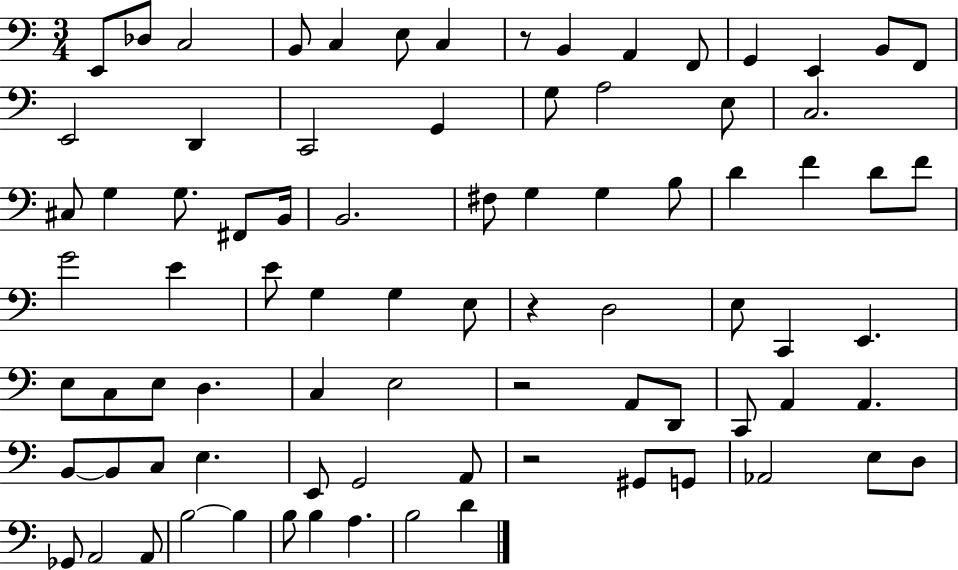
E2/e Db3/e C3/h B2/e C3/q E3/e C3/q R/e B2/q A2/q F2/e G2/q E2/q B2/e F2/e E2/h D2/q C2/h G2/q G3/e A3/h E3/e C3/h. C#3/e G3/q G3/e. F#2/e B2/s B2/h. F#3/e G3/q G3/q B3/e D4/q F4/q D4/e F4/e G4/h E4/q E4/e G3/q G3/q E3/e R/q D3/h E3/e C2/q E2/q. E3/e C3/e E3/e D3/q. C3/q E3/h R/h A2/e D2/e C2/e A2/q A2/q. B2/e B2/e C3/e E3/q. E2/e G2/h A2/e R/h G#2/e G2/e Ab2/h E3/e D3/e Gb2/e A2/h A2/e B3/h B3/q B3/e B3/q A3/q. B3/h D4/q